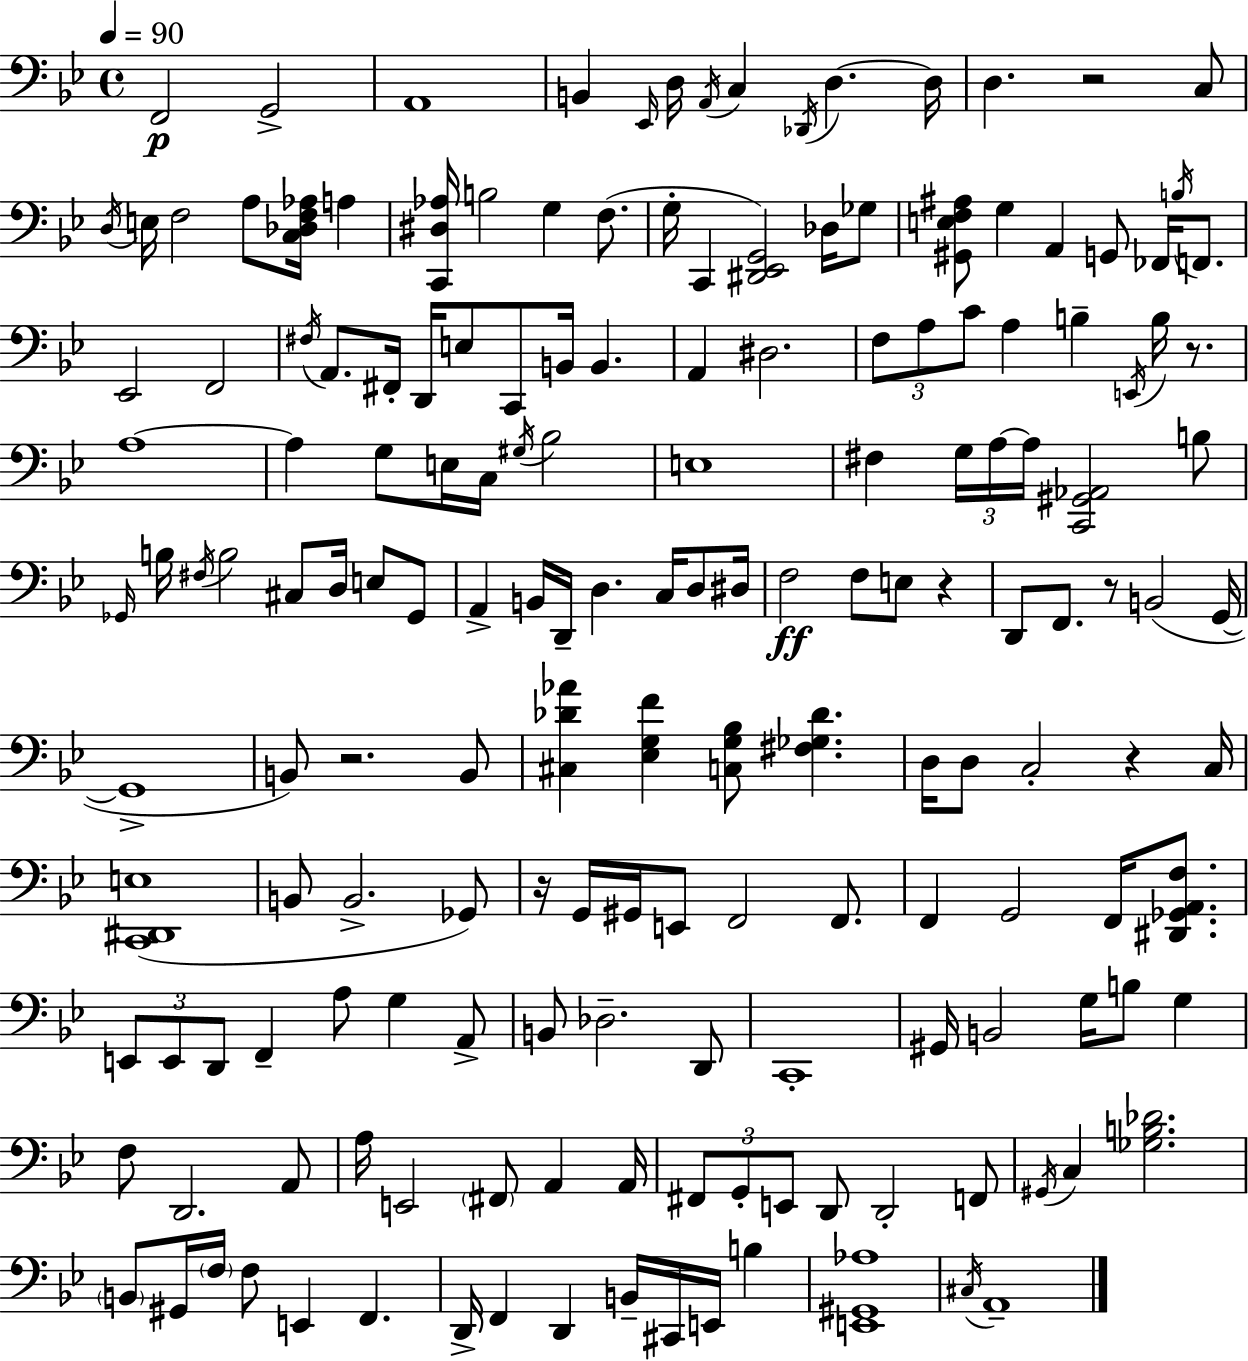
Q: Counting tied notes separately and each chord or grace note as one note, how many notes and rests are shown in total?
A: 170